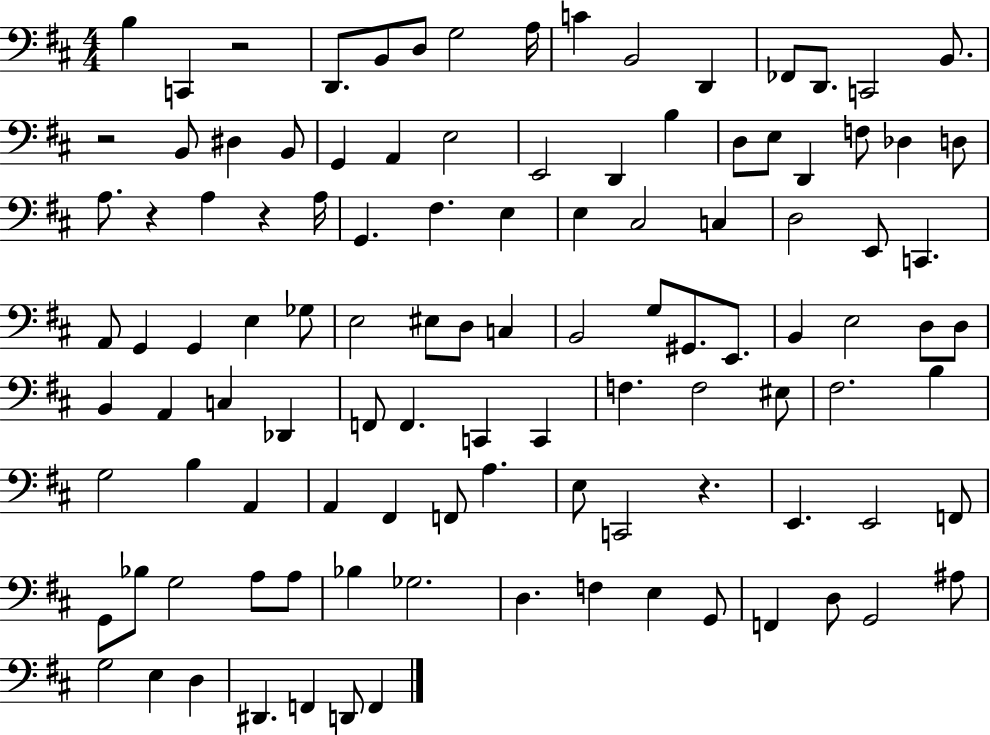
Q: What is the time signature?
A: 4/4